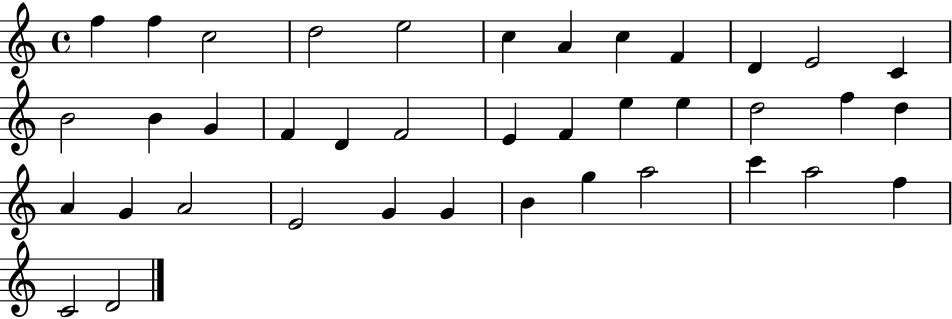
{
  \clef treble
  \time 4/4
  \defaultTimeSignature
  \key c \major
  f''4 f''4 c''2 | d''2 e''2 | c''4 a'4 c''4 f'4 | d'4 e'2 c'4 | \break b'2 b'4 g'4 | f'4 d'4 f'2 | e'4 f'4 e''4 e''4 | d''2 f''4 d''4 | \break a'4 g'4 a'2 | e'2 g'4 g'4 | b'4 g''4 a''2 | c'''4 a''2 f''4 | \break c'2 d'2 | \bar "|."
}